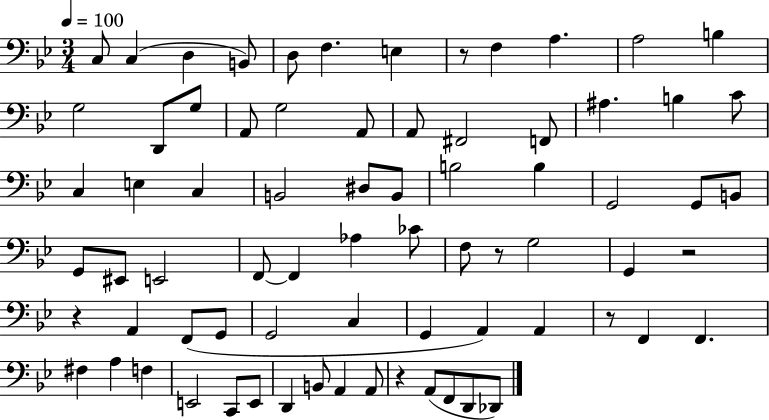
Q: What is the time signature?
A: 3/4